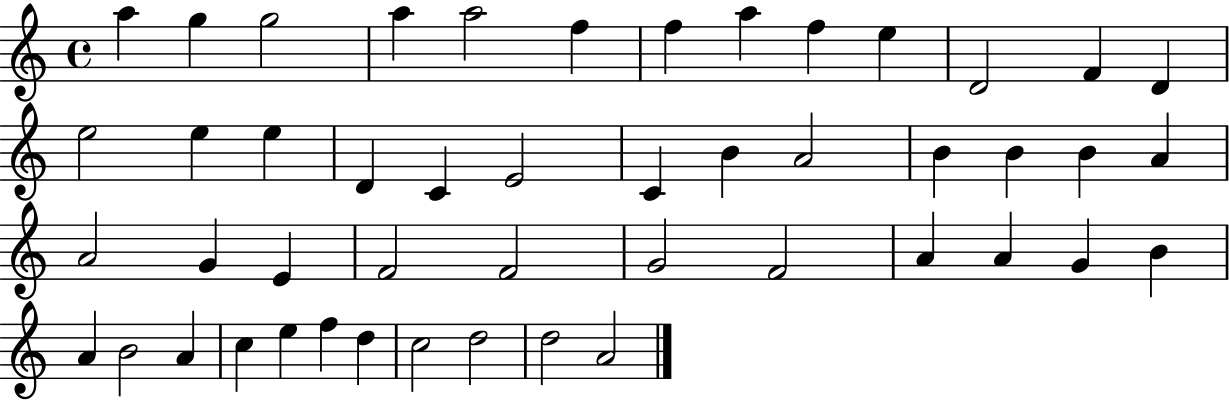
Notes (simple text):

A5/q G5/q G5/h A5/q A5/h F5/q F5/q A5/q F5/q E5/q D4/h F4/q D4/q E5/h E5/q E5/q D4/q C4/q E4/h C4/q B4/q A4/h B4/q B4/q B4/q A4/q A4/h G4/q E4/q F4/h F4/h G4/h F4/h A4/q A4/q G4/q B4/q A4/q B4/h A4/q C5/q E5/q F5/q D5/q C5/h D5/h D5/h A4/h